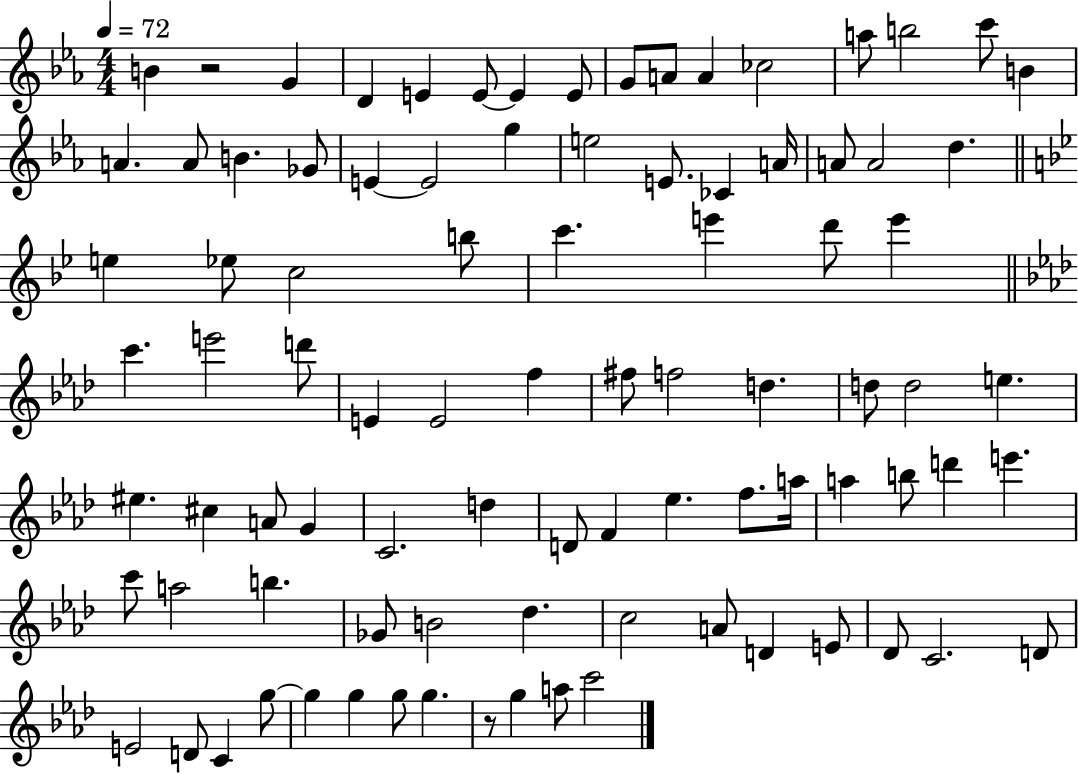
B4/q R/h G4/q D4/q E4/q E4/e E4/q E4/e G4/e A4/e A4/q Cb5/h A5/e B5/h C6/e B4/q A4/q. A4/e B4/q. Gb4/e E4/q E4/h G5/q E5/h E4/e. Cb4/q A4/s A4/e A4/h D5/q. E5/q Eb5/e C5/h B5/e C6/q. E6/q D6/e E6/q C6/q. E6/h D6/e E4/q E4/h F5/q F#5/e F5/h D5/q. D5/e D5/h E5/q. E#5/q. C#5/q A4/e G4/q C4/h. D5/q D4/e F4/q Eb5/q. F5/e. A5/s A5/q B5/e D6/q E6/q. C6/e A5/h B5/q. Gb4/e B4/h Db5/q. C5/h A4/e D4/q E4/e Db4/e C4/h. D4/e E4/h D4/e C4/q G5/e G5/q G5/q G5/e G5/q. R/e G5/q A5/e C6/h